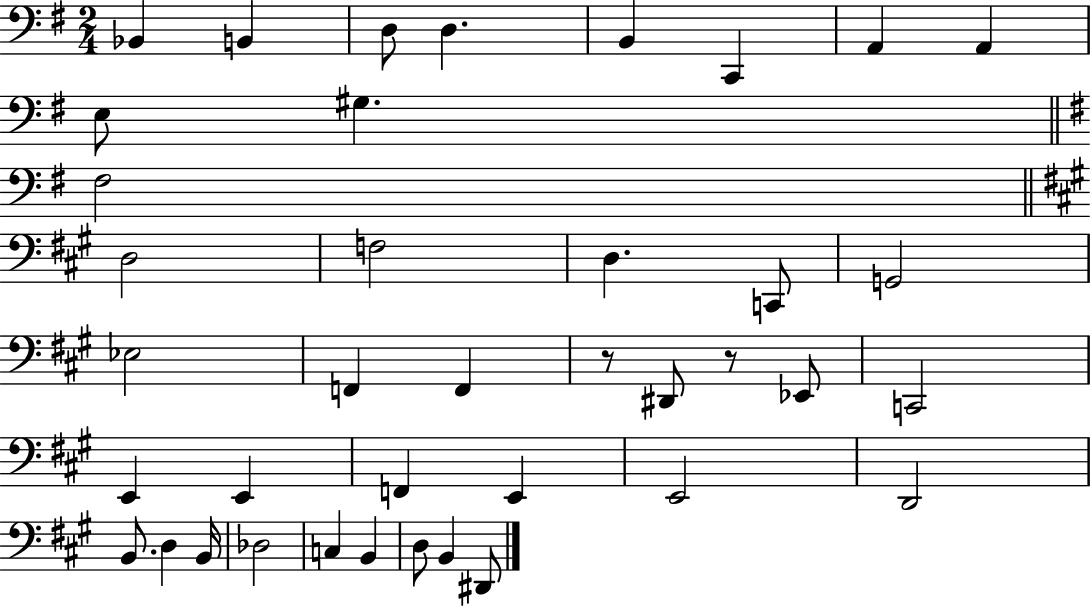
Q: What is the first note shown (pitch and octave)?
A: Bb2